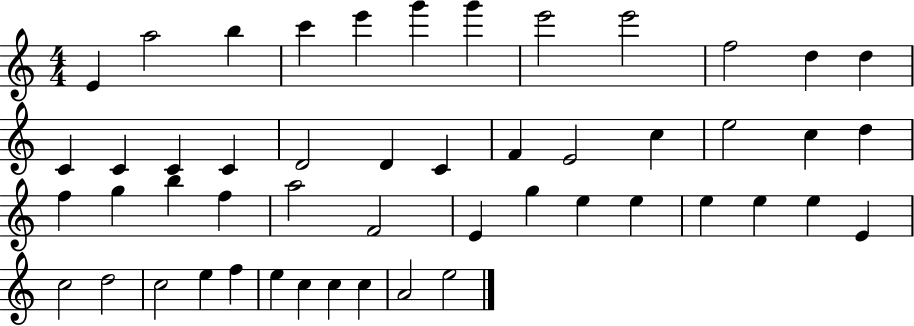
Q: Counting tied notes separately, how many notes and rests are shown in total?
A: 50